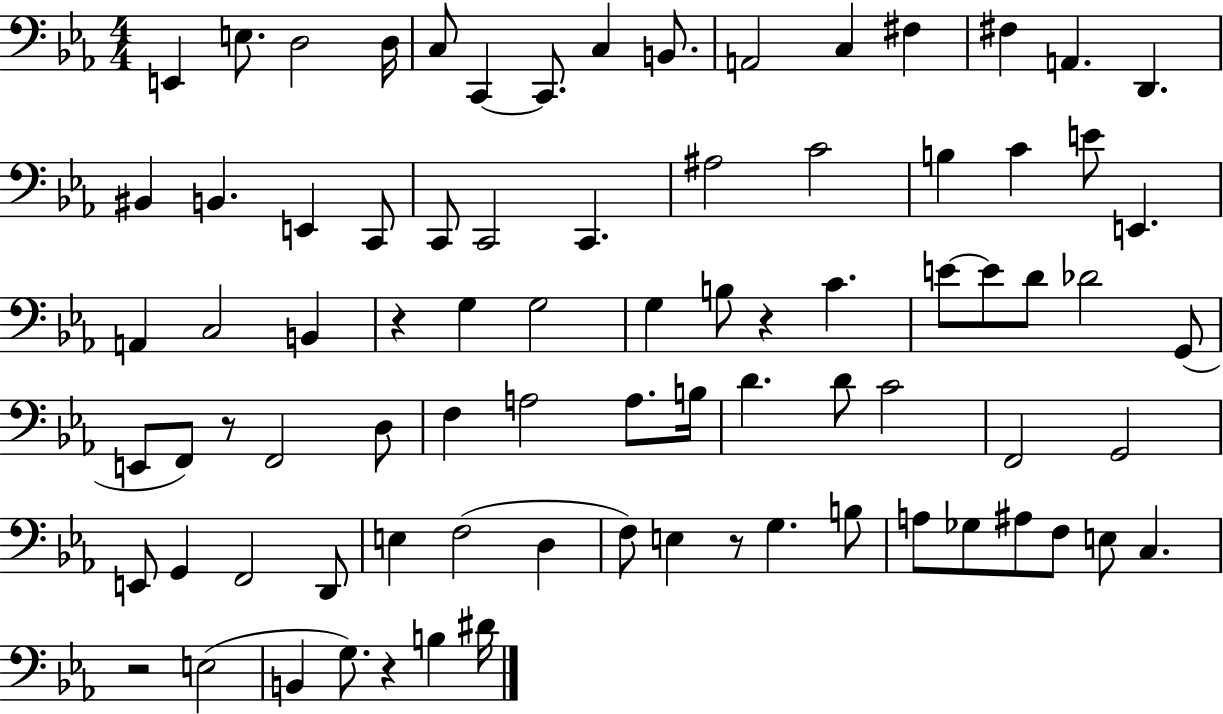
{
  \clef bass
  \numericTimeSignature
  \time 4/4
  \key ees \major
  e,4 e8. d2 d16 | c8 c,4~ c,8. c4 b,8. | a,2 c4 fis4 | fis4 a,4. d,4. | \break bis,4 b,4. e,4 c,8 | c,8 c,2 c,4. | ais2 c'2 | b4 c'4 e'8 e,4. | \break a,4 c2 b,4 | r4 g4 g2 | g4 b8 r4 c'4. | e'8~ e'8 d'8 des'2 g,8( | \break e,8 f,8) r8 f,2 d8 | f4 a2 a8. b16 | d'4. d'8 c'2 | f,2 g,2 | \break e,8 g,4 f,2 d,8 | e4 f2( d4 | f8) e4 r8 g4. b8 | a8 ges8 ais8 f8 e8 c4. | \break r2 e2( | b,4 g8.) r4 b4 dis'16 | \bar "|."
}